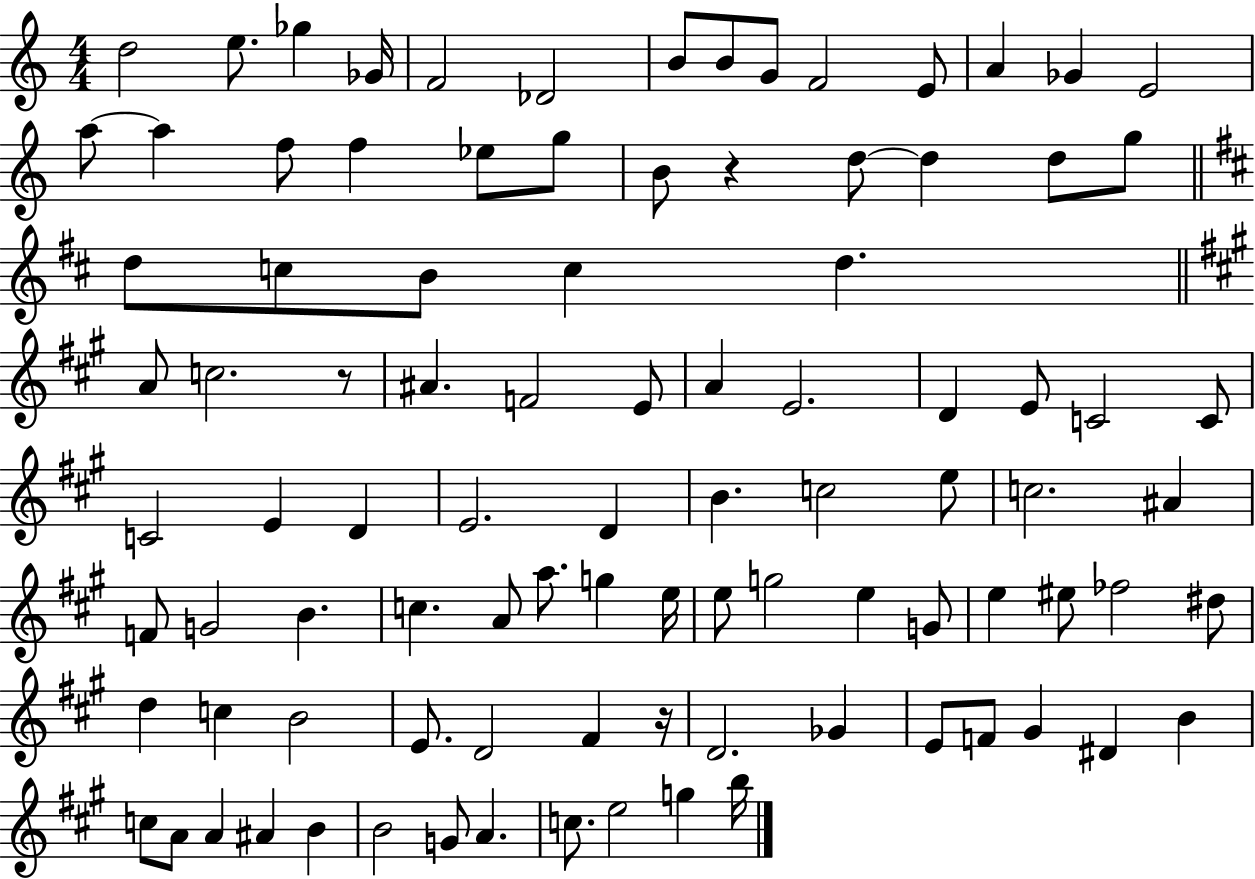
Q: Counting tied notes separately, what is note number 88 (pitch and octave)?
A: A4